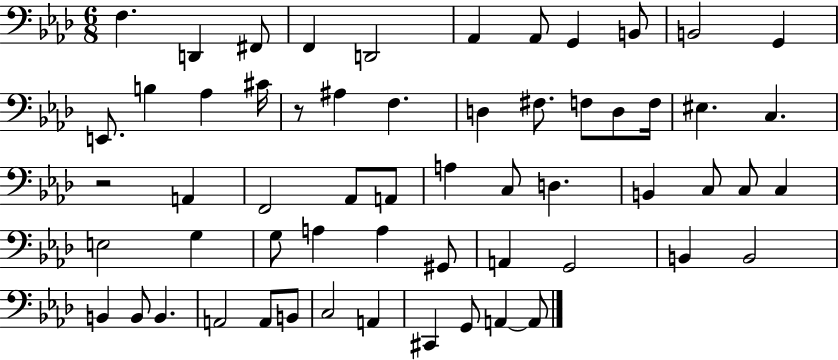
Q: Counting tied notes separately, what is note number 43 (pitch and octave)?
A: G2